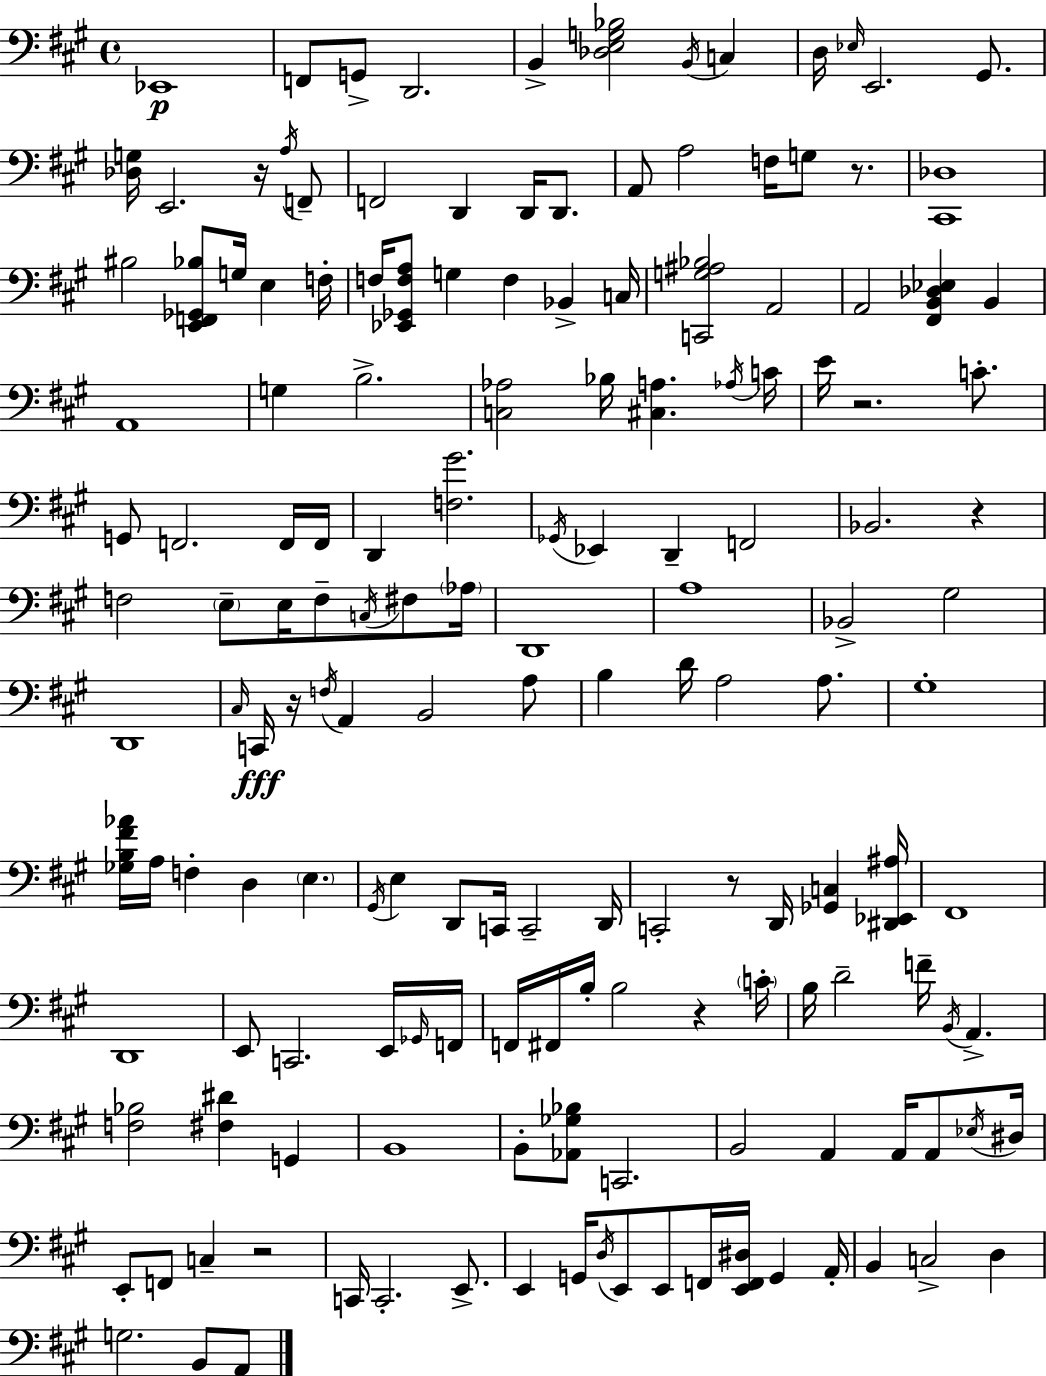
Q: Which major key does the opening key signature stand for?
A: A major